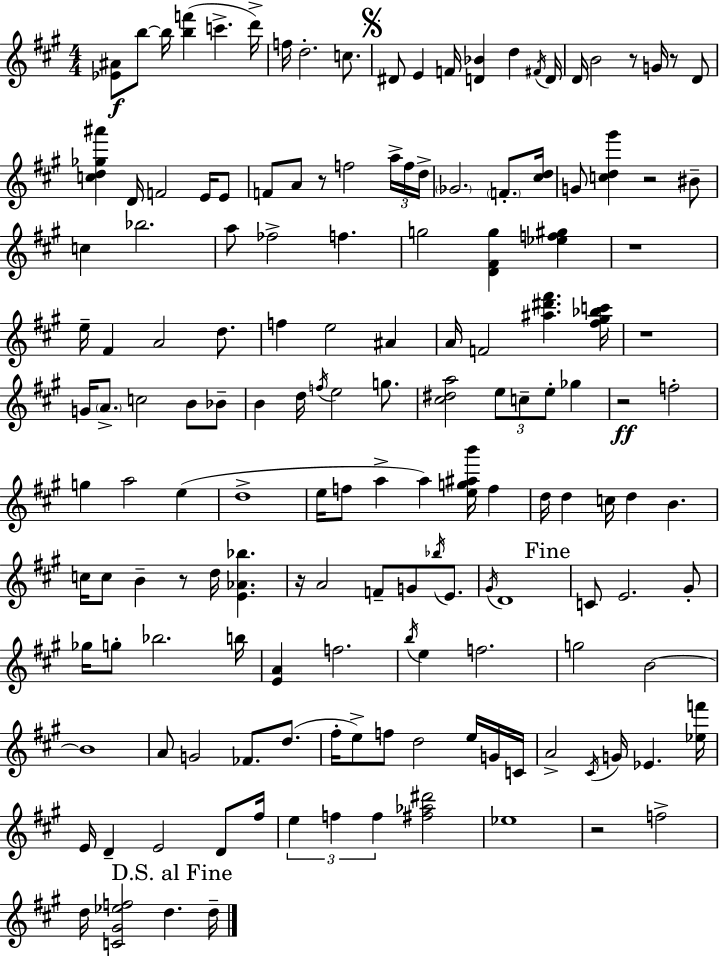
X:1
T:
M:4/4
L:1/8
K:A
!f![_E^A] b- b/2 ([b=f']2 !accent!=c'3 !accent!d'/2) | =f/2 .d6 =c3/2 !segno!| ^D E2 =F/2 [=D_B]2 =d2 {/^F/2} =D/2 | D/2 B4 z =G/2 z D |
[=cd_g^a']2 D/2 =F4 E/2 E | =F A z =f4 (3!accent!a/2 =f/2 !accent!d/2 | _G6 .=F3/2 [cd]/2 | =G [=cd^g']2 z4 !tenuto!^B |
=c2 _b6 | a !accent!_f4 =f3 | =g4 [DF=g]2 [_e=f^g]2 | z8 |
!tenuto!e/2 F2 A4 d3/2 | =f2 e4 ^A2 | A/2 =F4 [^a^d'^f']3 [^fg_b=c']/2 | z8 |
=G/2 !accent!A3/2 =c4 B !tenuto!_B | B2 d/2 {/=f/2} e4 =g3/2 | [c^da]4 (3e !tenuto!=c .e _g2 | !ff!z4 .=f4 |
=g2 a4 (e2 | !accent!d8 | e/2 =f !accent!a2 a2) [e=g^ab']/2 =f2 | d/2 d2 =c/2 d2 B3 |
=c/2 =c !tenuto!B2 z d/2 [E_A_b]3 | z/2 A4 !tenuto!=F =G {/_b/2} E3/2 | {/G/2} D8 "^Fine"| =C E6 .G |
_g/2 .=g _b6 =b/2 | [EA]2 =f6 | {/b/2} e2 =f6 | =g4 B4- |
B8 | A =G4 _F3/2 (d3/2 | .f/2 !accent!e) =f d4 e/2 =G/2 =C/2 | !accent!A4 {/C/2} =G/2 _E3 [_e=f']/2 |
E/2 !tenuto!D2 E4 D f/2 | (3e2 =f2 =f2 [^f_a^d']4 | _e8 | z4 !accent!=f4 |
d/2 [=CG_e=f]4 d3 !tenuto!d/2 "^D.S. al Fine"|]